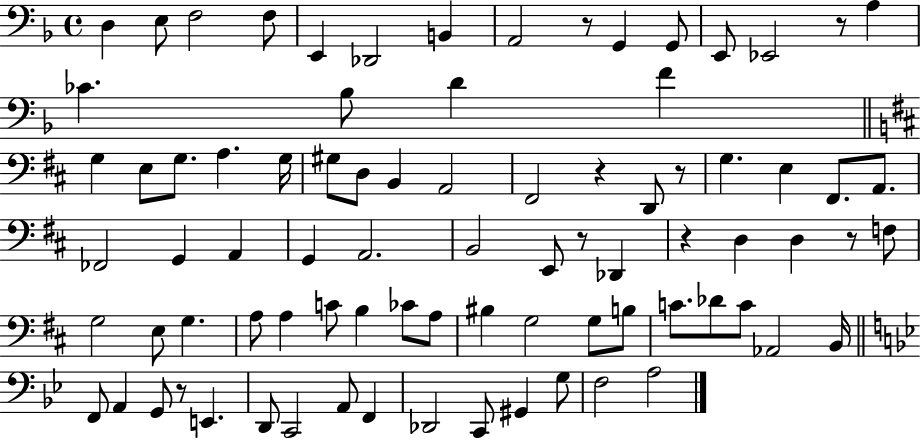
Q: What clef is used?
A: bass